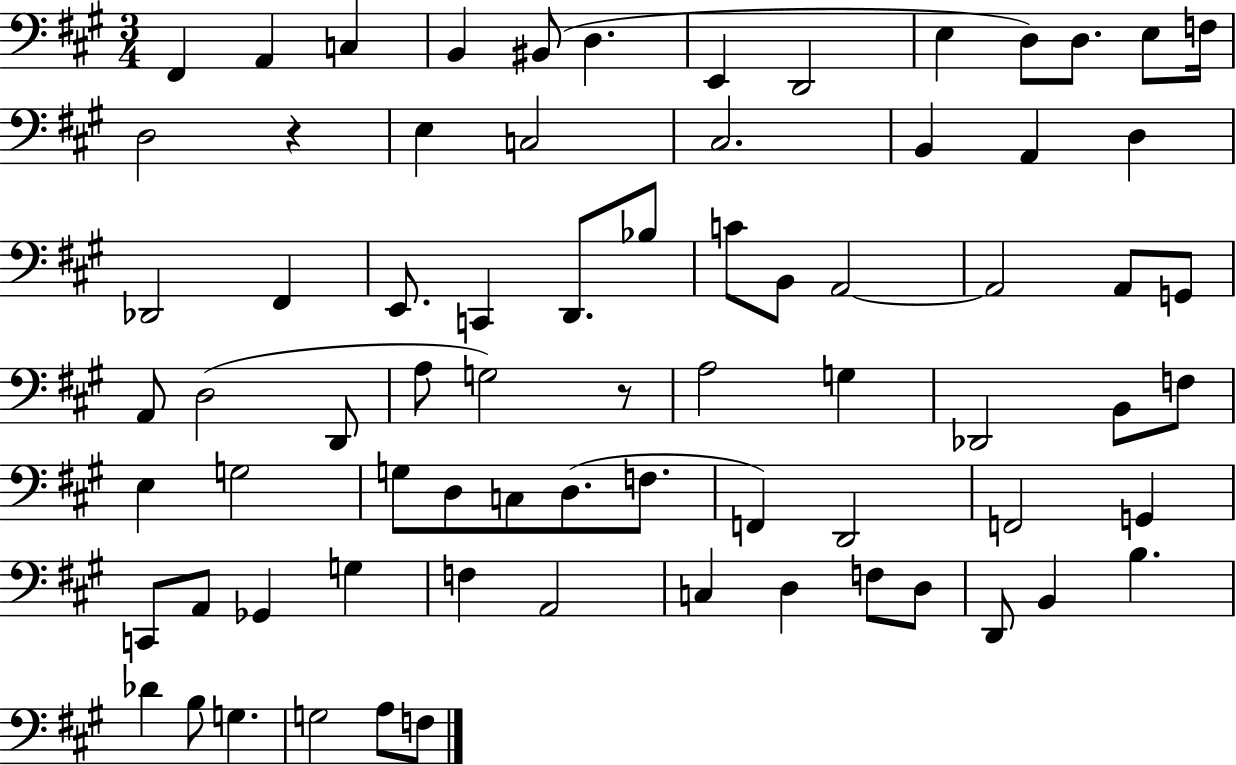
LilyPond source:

{
  \clef bass
  \numericTimeSignature
  \time 3/4
  \key a \major
  fis,4 a,4 c4 | b,4 bis,8( d4. | e,4 d,2 | e4 d8) d8. e8 f16 | \break d2 r4 | e4 c2 | cis2. | b,4 a,4 d4 | \break des,2 fis,4 | e,8. c,4 d,8. bes8 | c'8 b,8 a,2~ | a,2 a,8 g,8 | \break a,8 d2( d,8 | a8 g2) r8 | a2 g4 | des,2 b,8 f8 | \break e4 g2 | g8 d8 c8 d8.( f8. | f,4) d,2 | f,2 g,4 | \break c,8 a,8 ges,4 g4 | f4 a,2 | c4 d4 f8 d8 | d,8 b,4 b4. | \break des'4 b8 g4. | g2 a8 f8 | \bar "|."
}